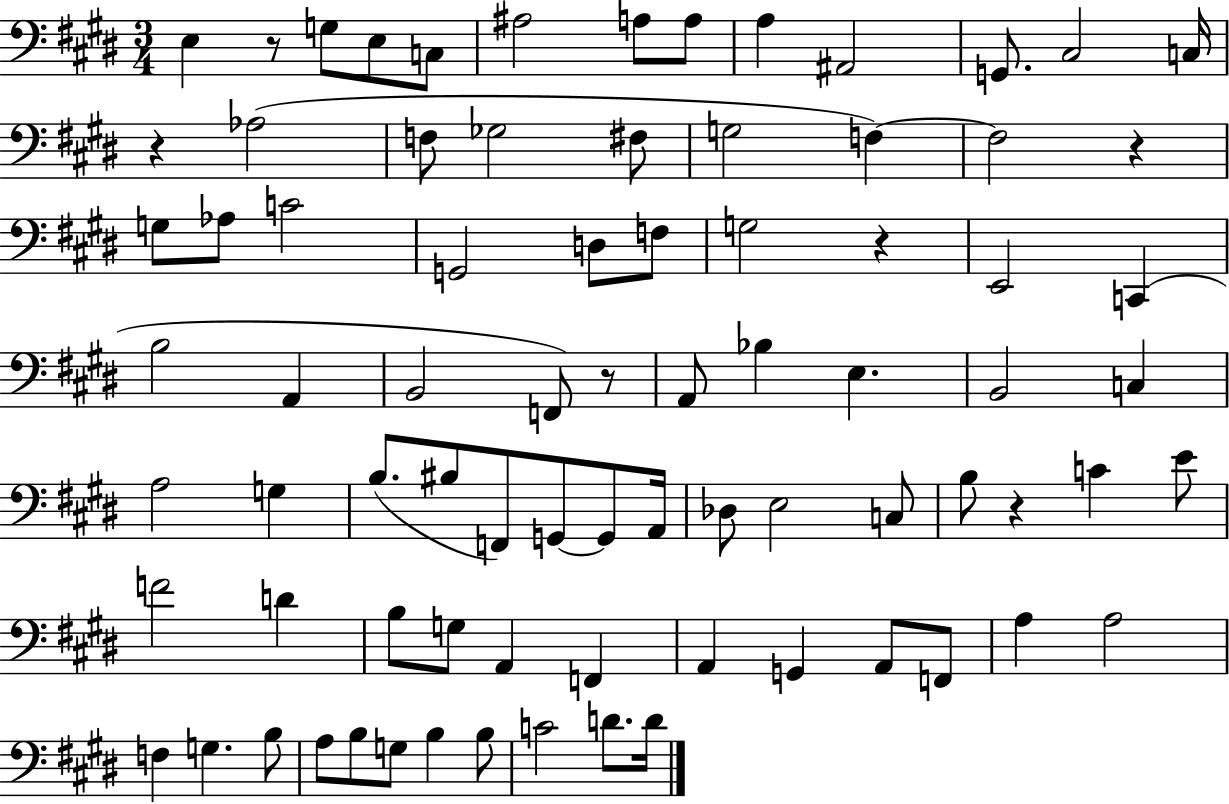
X:1
T:
M:3/4
L:1/8
K:E clef=bass
E,2 z =G, E, =C, | ^A,4 =A, =A, | A,2 ^A,,4 | =G,,3/2 C,4 =C,/2 |
z2 (_A,4 | =F, _G,4 ^F, | =G,4 =F,2-) | =F,4 z2 |
=G, _A, =C4 | =G,,4 =D, =F, | =G,4 z2 | E,,4 (=C,,2 |
B,4 A,,2 | B,,4 =F,,) z | A,, _B,2 E,3 | B,,4 =C,2 |
A,4 =G,2 | (B,3/2 ^B, =F,,) =G,,- =G,, A,,/2 | _D, E,4 =C, | B, z2 =C2 E |
=F4 =D2 | B, =G, A,,2 =F,,2 | A,,2 =G,,2 A,, =F,, | A,2 A,4 |
=F,2 =G,3 B, | A, B, =G, B,2 B, | =C4 =D3/2 =D/2 |]